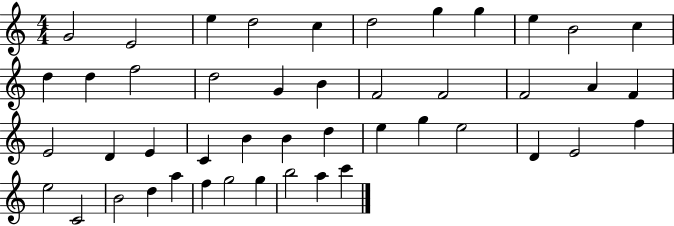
{
  \clef treble
  \numericTimeSignature
  \time 4/4
  \key c \major
  g'2 e'2 | e''4 d''2 c''4 | d''2 g''4 g''4 | e''4 b'2 c''4 | \break d''4 d''4 f''2 | d''2 g'4 b'4 | f'2 f'2 | f'2 a'4 f'4 | \break e'2 d'4 e'4 | c'4 b'4 b'4 d''4 | e''4 g''4 e''2 | d'4 e'2 f''4 | \break e''2 c'2 | b'2 d''4 a''4 | f''4 g''2 g''4 | b''2 a''4 c'''4 | \break \bar "|."
}